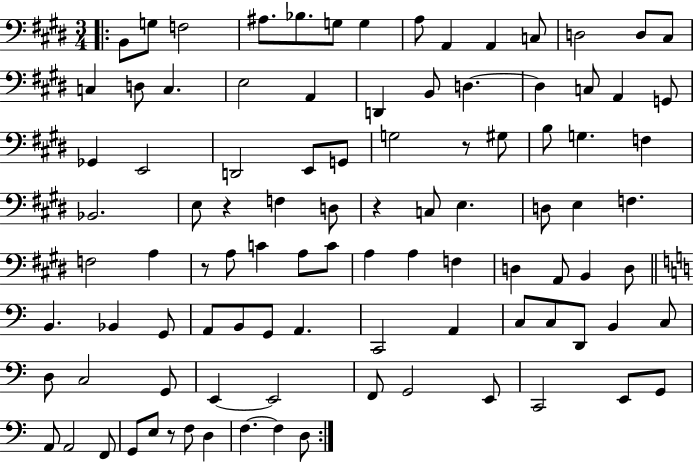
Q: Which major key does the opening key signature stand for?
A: E major